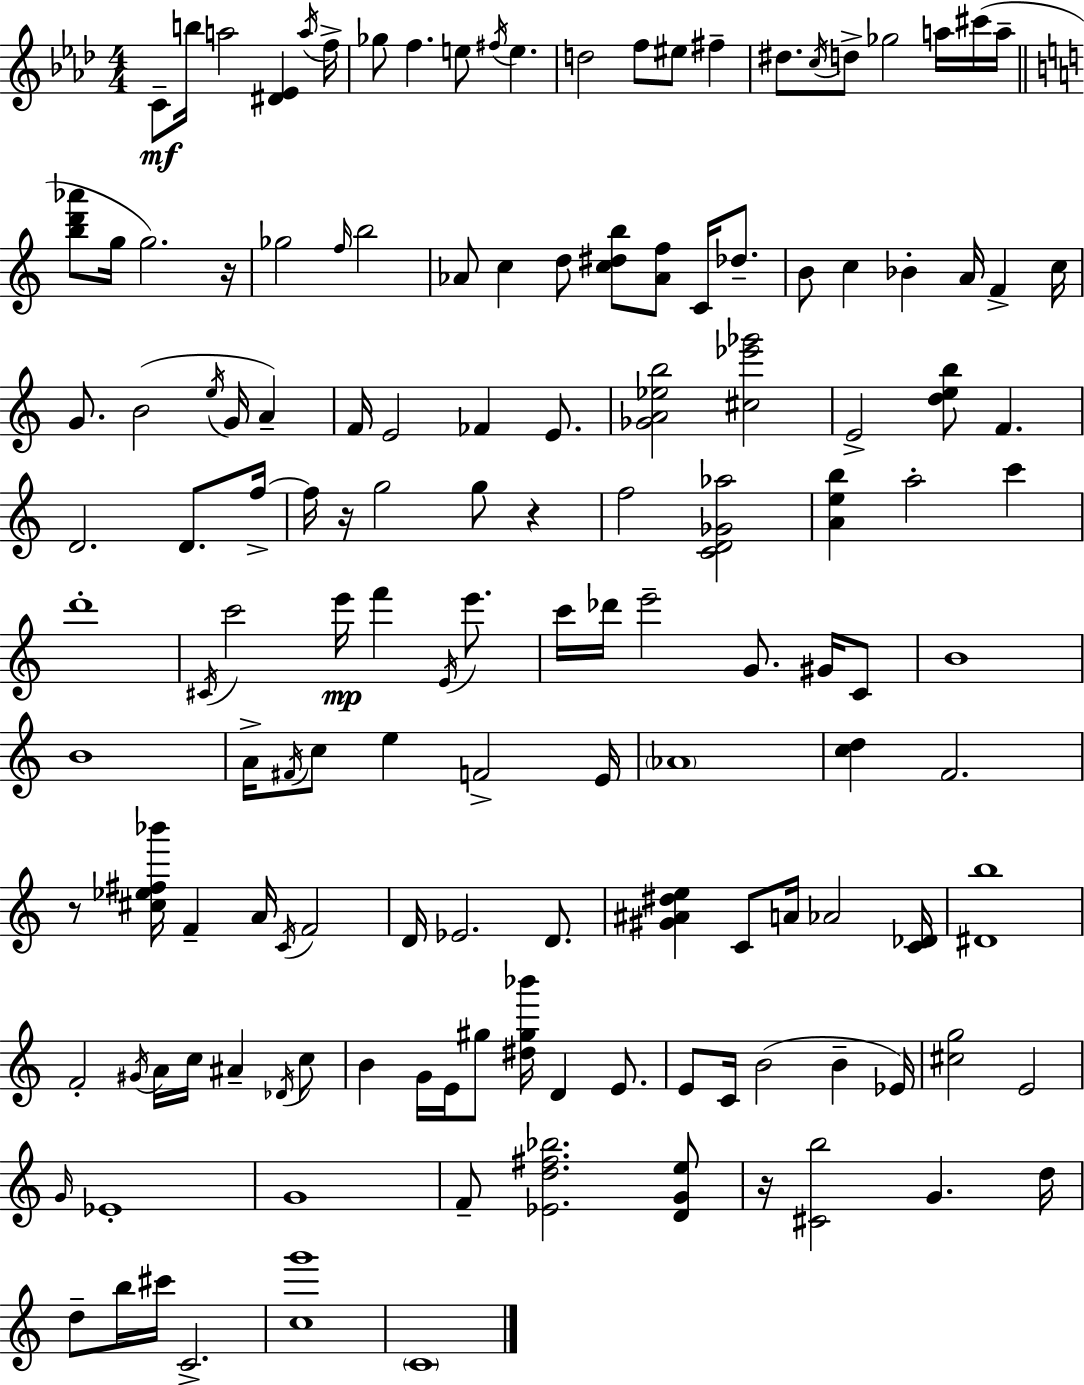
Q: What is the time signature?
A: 4/4